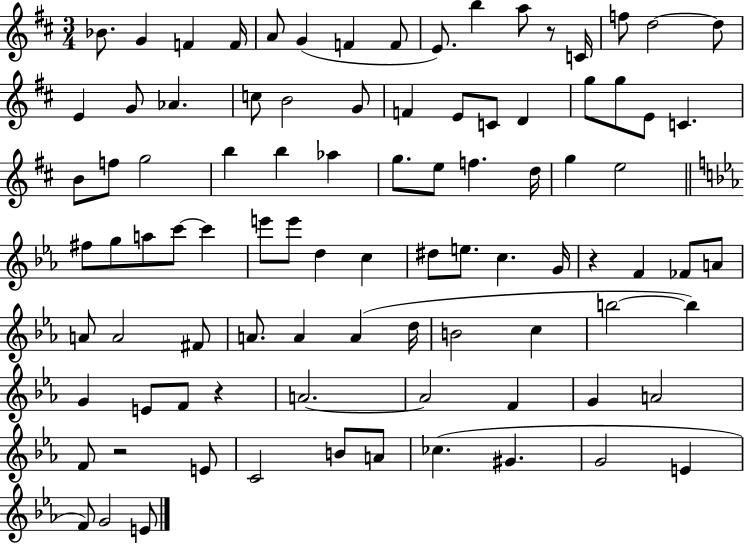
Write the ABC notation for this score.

X:1
T:
M:3/4
L:1/8
K:D
_B3/2 G2 =F2 =F/2 | A (G2 =F2 =F | E3/2) b2 a z =C/2 | =f d4- d |
E2 G _A3 | =c B4 G | =F2 E =C D2 | g g E =C3 |
B =f g4 | b2 b2 _a2 | g3/2 e =f3 d/2 | g2 e4 ||
K:Eb
^f g =a c'- c'2 | =e' =e' d2 c2 | ^d =e3/2 c3 G/2 | z2 F2 _F =A |
=A =A4 ^F | =A3/2 =A2 (=A2 d/2 | =B4 c2 | =b4- =b2) |
G2 =E F z2 | =A6- | =A4 F2 | G2 =A4 |
F z4 =E | C4 =B =A | (_c3 ^G3 | G4 =E2 |
F) G4 =E |]